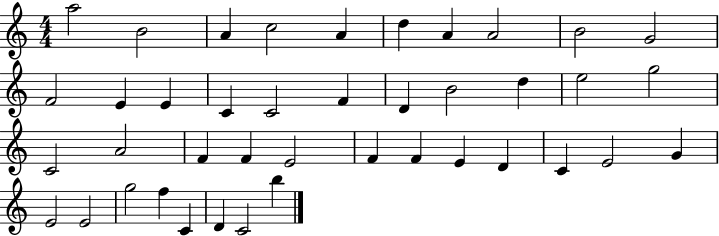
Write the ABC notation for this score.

X:1
T:
M:4/4
L:1/8
K:C
a4 B4 | A2 c4 A2 | d2 A2 A4 | B4 G4 |
F4 E2 E2 | C2 C4 F2 | D2 B4 d2 | e4 g4 |
C4 A4 | F2 F2 E4 | F2 F2 E2 D2 | C2 E4 G2 |
E4 E4 | g4 f2 C2 | D2 C4 b2 |]